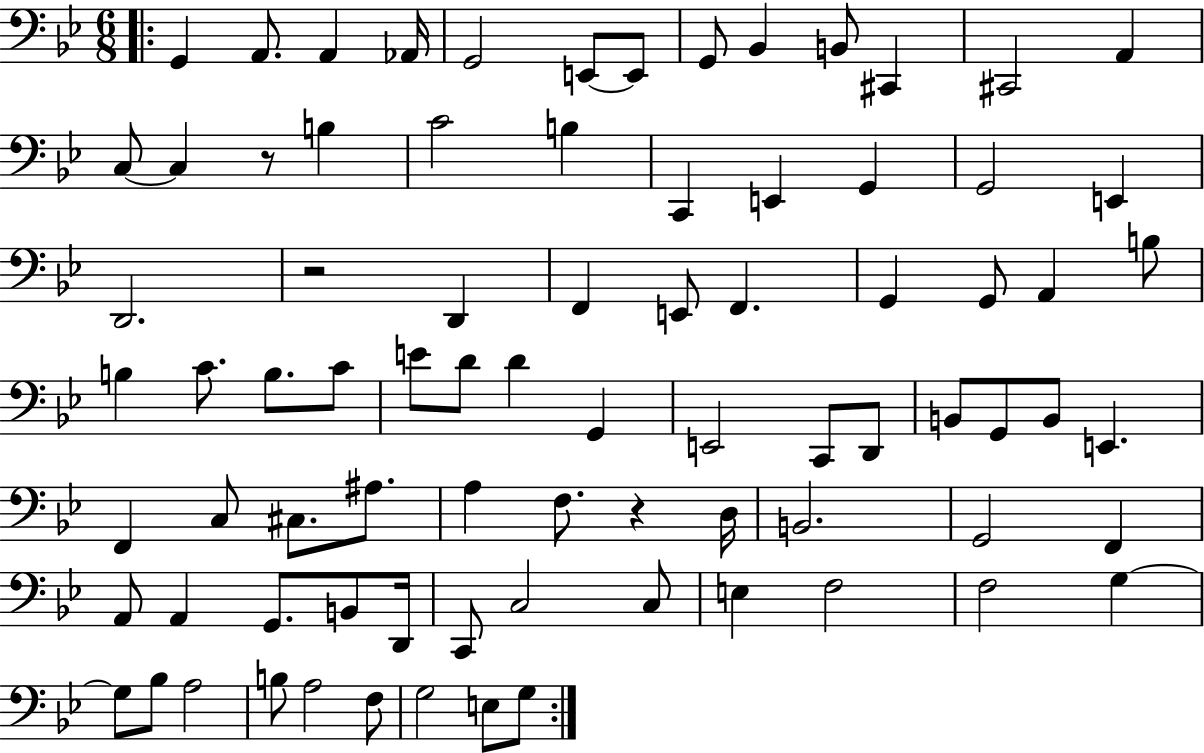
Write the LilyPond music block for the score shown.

{
  \clef bass
  \numericTimeSignature
  \time 6/8
  \key bes \major
  \repeat volta 2 { \bar ".|:" g,4 a,8. a,4 aes,16 | g,2 e,8~ e,8 | g,8 bes,4 b,8 cis,4 | cis,2 a,4 | \break c8~ c4 r8 b4 | c'2 b4 | c,4 e,4 g,4 | g,2 e,4 | \break d,2. | r2 d,4 | f,4 e,8 f,4. | g,4 g,8 a,4 b8 | \break b4 c'8. b8. c'8 | e'8 d'8 d'4 g,4 | e,2 c,8 d,8 | b,8 g,8 b,8 e,4. | \break f,4 c8 cis8. ais8. | a4 f8. r4 d16 | b,2. | g,2 f,4 | \break a,8 a,4 g,8. b,8 d,16 | c,8 c2 c8 | e4 f2 | f2 g4~ | \break g8 bes8 a2 | b8 a2 f8 | g2 e8 g8 | }
}